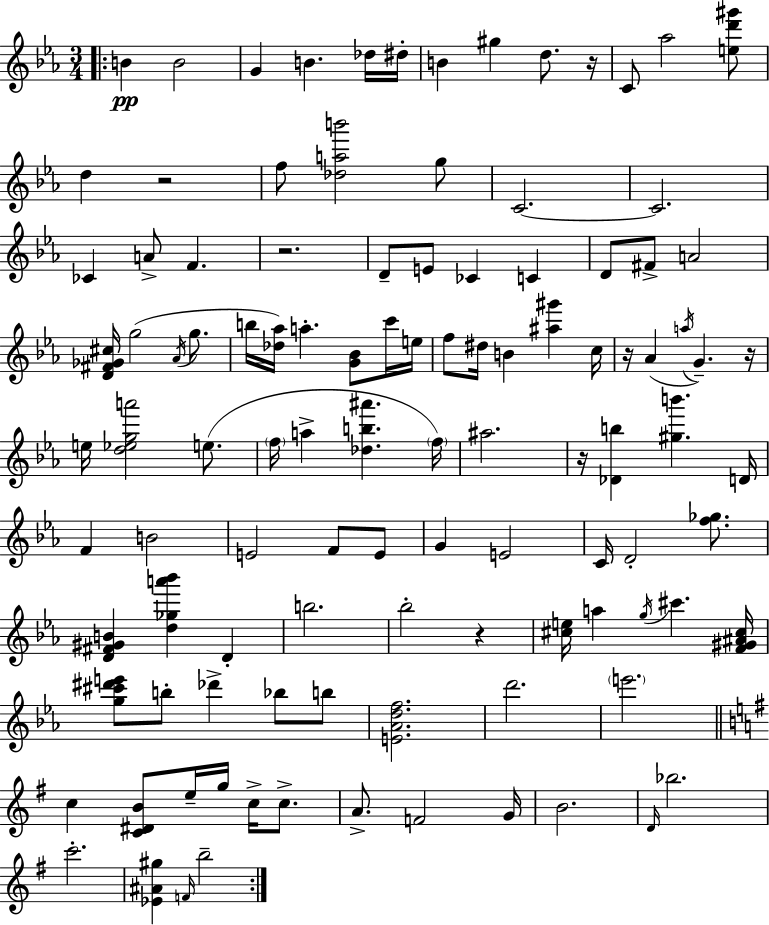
B4/q B4/h G4/q B4/q. Db5/s D#5/s B4/q G#5/q D5/e. R/s C4/e Ab5/h [E5,D6,G#6]/e D5/q R/h F5/e [Db5,A5,B6]/h G5/e C4/h. C4/h. Cb4/q A4/e F4/q. R/h. D4/e E4/e Cb4/q C4/q D4/e F#4/e A4/h [D4,F#4,Gb4,C#5]/s G5/h {Ab4/s} G5/e. B5/s [Db5,Ab5]/s A5/q. [G4,Bb4]/e C6/s E5/s F5/e D#5/s B4/q [A#5,G#6]/q C5/s R/s Ab4/q {A5/s} G4/q. R/s E5/s [D5,Eb5,G5,A6]/h E5/e. F5/s A5/q [Db5,B5,A#6]/q. F5/s A#5/h. R/s [Db4,B5]/q [G#5,B6]/q. D4/s F4/q B4/h E4/h F4/e E4/e G4/q E4/h C4/s D4/h [F5,Gb5]/e. [D4,F#4,G#4,B4]/q [D5,Gb5,A6,Bb6]/q D4/q B5/h. Bb5/h R/q [C#5,E5]/s A5/q {G5/s} C#6/q. [F4,G#4,A#4,C#5]/s [G5,C#6,D#6,E6]/e B5/e Db6/q Bb5/e B5/e [E4,Ab4,D5,F5]/h. D6/h. E6/h. C5/q [C4,D#4,B4]/e E5/s G5/s C5/s C5/e. A4/e. F4/h G4/s B4/h. {D4/s} Bb5/h. C6/h. [Eb4,A#4,G#5]/q {F4/s} B5/h